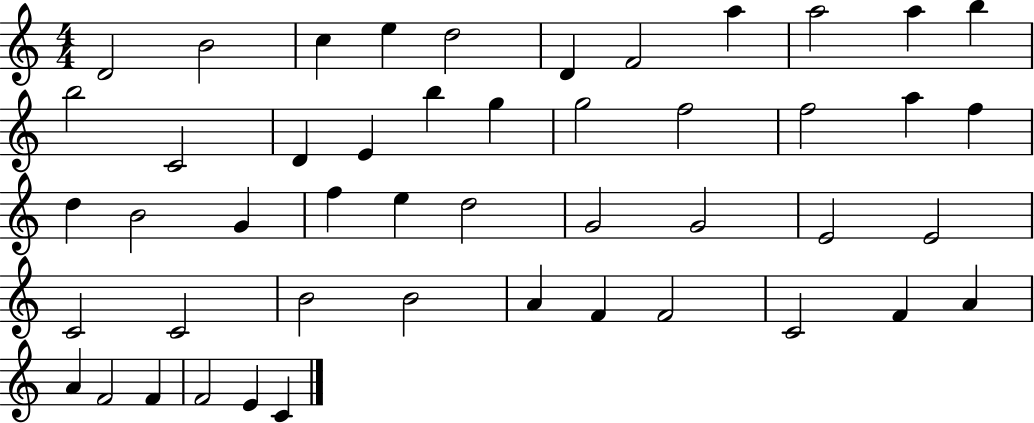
X:1
T:
M:4/4
L:1/8
K:C
D4 B4 | c2 e2 d4 | D2 F4 a2 | a4 a2 b2 |
b4 C4 | D2 E2 b2 g2 | g4 f4 | f4 a2 f2 |
d2 B4 G2 | f2 e2 d4 | G4 G4 | E4 E4 |
C4 C4 | B4 B4 | A2 F2 F4 | C4 F2 A2 |
A2 F4 F2 | F4 E2 C2 |]